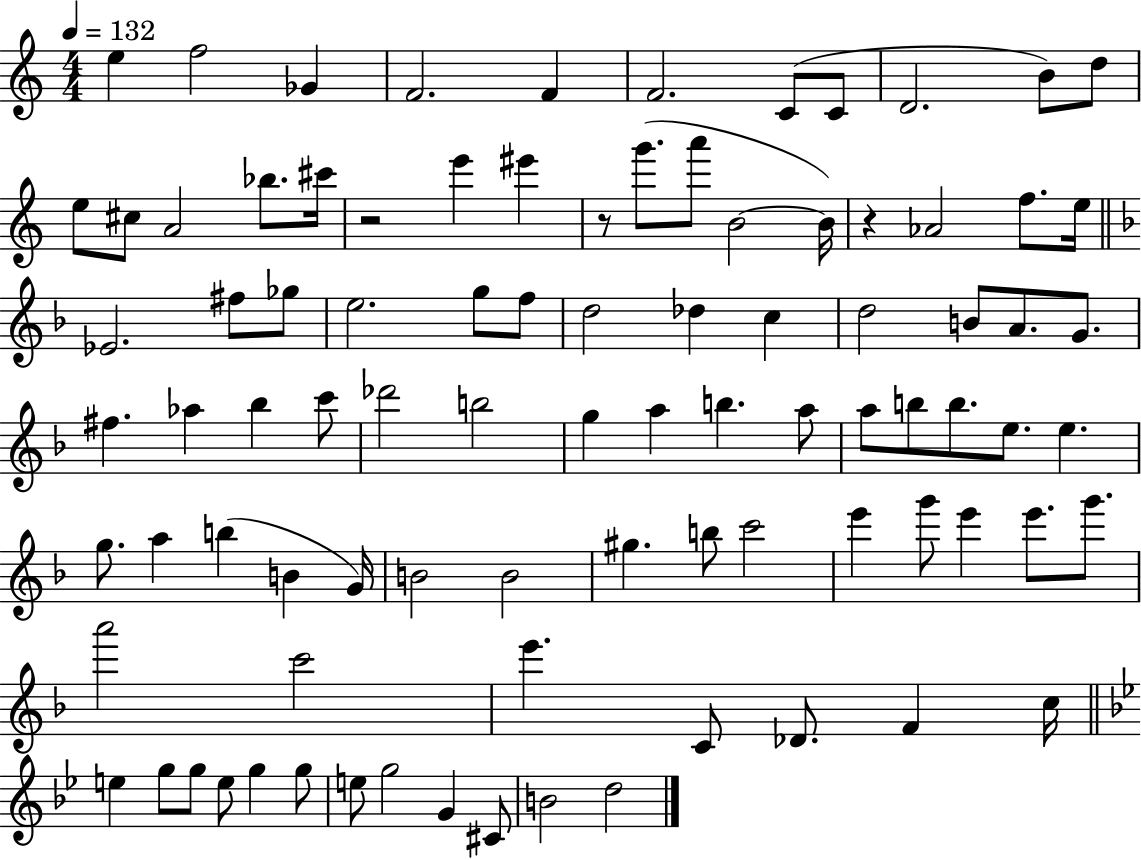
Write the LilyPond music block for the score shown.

{
  \clef treble
  \numericTimeSignature
  \time 4/4
  \key c \major
  \tempo 4 = 132
  e''4 f''2 ges'4 | f'2. f'4 | f'2. c'8( c'8 | d'2. b'8) d''8 | \break e''8 cis''8 a'2 bes''8. cis'''16 | r2 e'''4 eis'''4 | r8 g'''8.( a'''8 b'2~ b'16) | r4 aes'2 f''8. e''16 | \break \bar "||" \break \key f \major ees'2. fis''8 ges''8 | e''2. g''8 f''8 | d''2 des''4 c''4 | d''2 b'8 a'8. g'8. | \break fis''4. aes''4 bes''4 c'''8 | des'''2 b''2 | g''4 a''4 b''4. a''8 | a''8 b''8 b''8. e''8. e''4. | \break g''8. a''4 b''4( b'4 g'16) | b'2 b'2 | gis''4. b''8 c'''2 | e'''4 g'''8 e'''4 e'''8. g'''8. | \break a'''2 c'''2 | e'''4. c'8 des'8. f'4 c''16 | \bar "||" \break \key bes \major e''4 g''8 g''8 e''8 g''4 g''8 | e''8 g''2 g'4 cis'8 | b'2 d''2 | \bar "|."
}